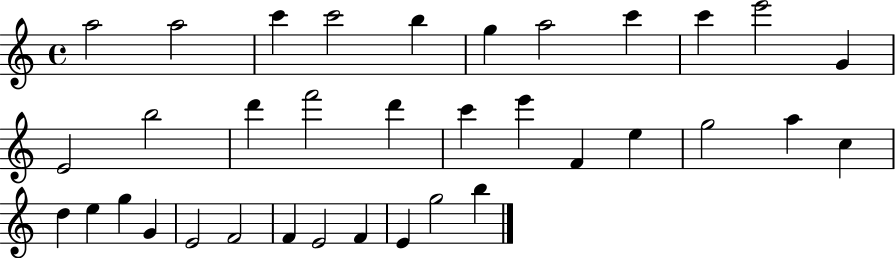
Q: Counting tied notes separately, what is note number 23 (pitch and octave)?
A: C5